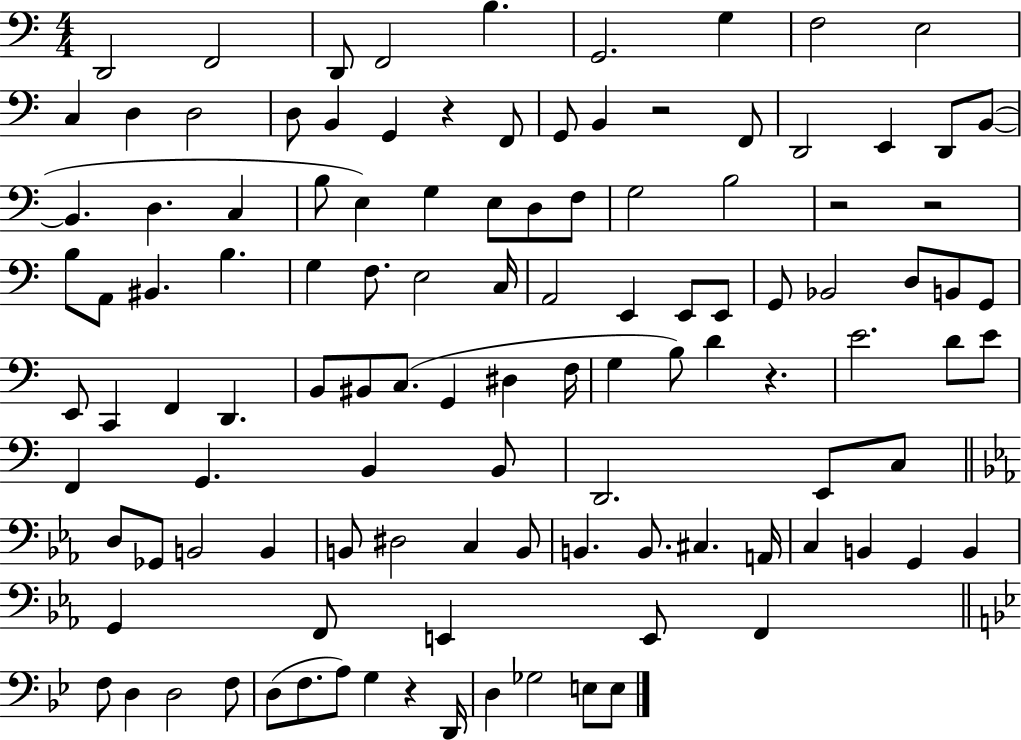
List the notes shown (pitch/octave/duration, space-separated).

D2/h F2/h D2/e F2/h B3/q. G2/h. G3/q F3/h E3/h C3/q D3/q D3/h D3/e B2/q G2/q R/q F2/e G2/e B2/q R/h F2/e D2/h E2/q D2/e B2/e B2/q. D3/q. C3/q B3/e E3/q G3/q E3/e D3/e F3/e G3/h B3/h R/h R/h B3/e A2/e B#2/q. B3/q. G3/q F3/e. E3/h C3/s A2/h E2/q E2/e E2/e G2/e Bb2/h D3/e B2/e G2/e E2/e C2/q F2/q D2/q. B2/e B#2/e C3/e. G2/q D#3/q F3/s G3/q B3/e D4/q R/q. E4/h. D4/e E4/e F2/q G2/q. B2/q B2/e D2/h. E2/e C3/e D3/e Gb2/e B2/h B2/q B2/e D#3/h C3/q B2/e B2/q. B2/e. C#3/q. A2/s C3/q B2/q G2/q B2/q G2/q F2/e E2/q E2/e F2/q F3/e D3/q D3/h F3/e D3/e F3/e. A3/e G3/q R/q D2/s D3/q Gb3/h E3/e E3/e